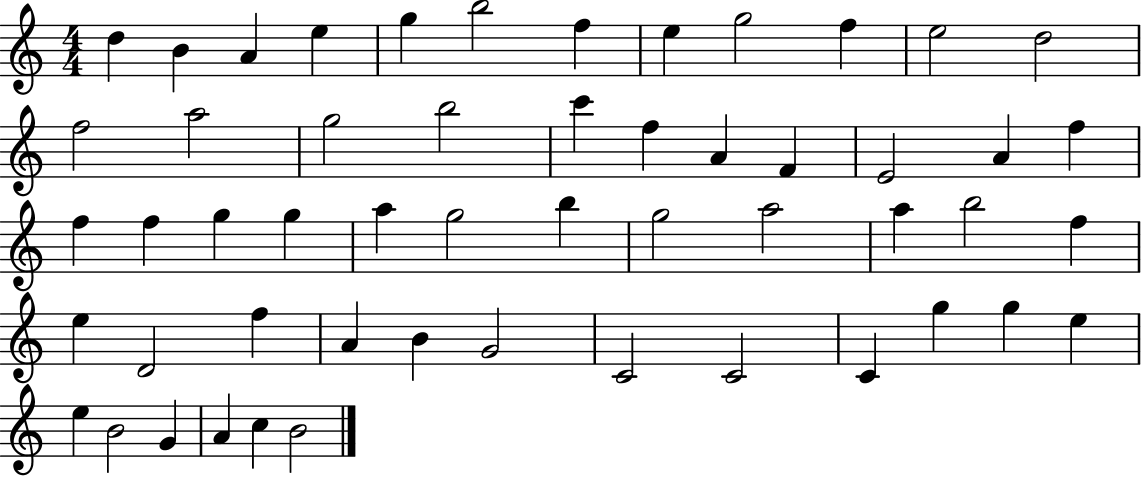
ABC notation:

X:1
T:
M:4/4
L:1/8
K:C
d2 B2 A2 e2 | g2 b4 f2 | e2 g4 f2 | e4 d4 |
f4 a4 | g4 b4 | c'2 f2 A2 F2 | E4 A2 f2 |
f2 f2 g2 g2 | a2 g4 b2 | g4 a4 | a2 b4 f2 |
e2 D4 f2 | A2 B2 G4 | C4 C4 | C2 g2 g2 e2 |
e2 B4 G2 | A2 c2 B4 |]